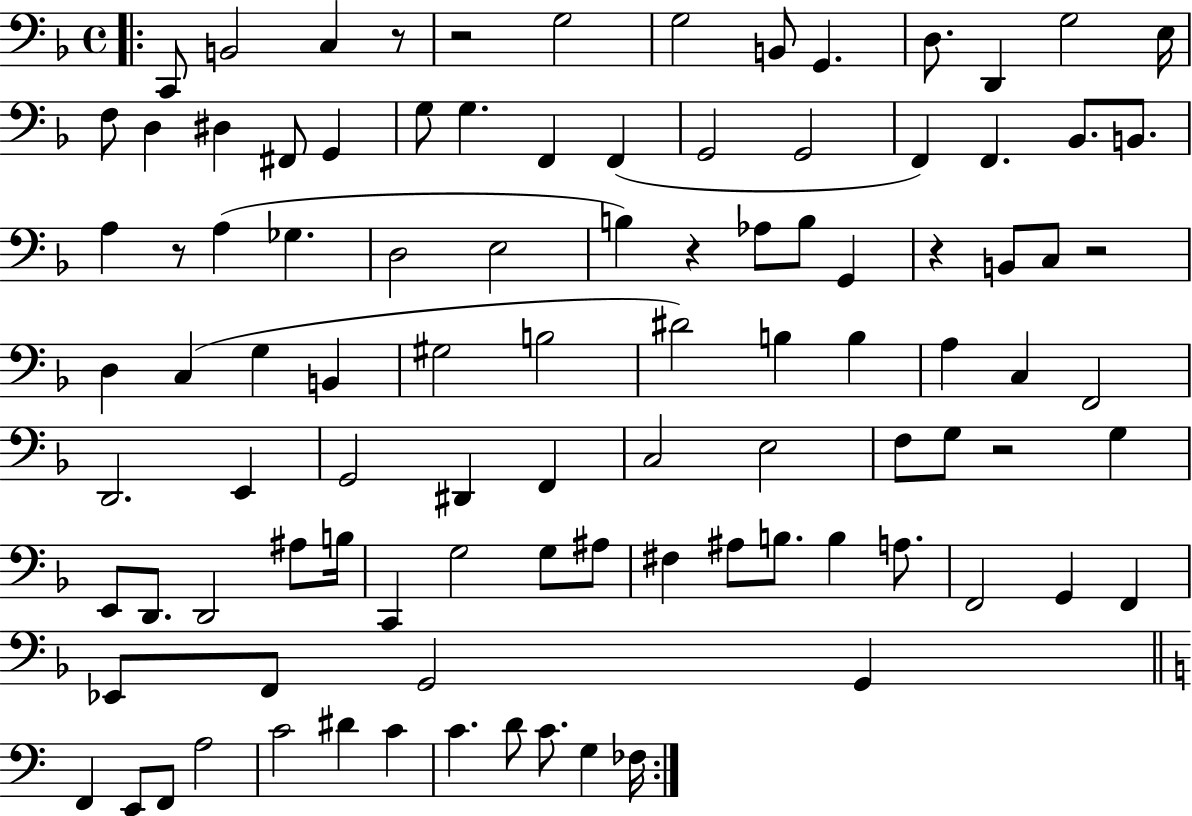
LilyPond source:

{
  \clef bass
  \time 4/4
  \defaultTimeSignature
  \key f \major
  \repeat volta 2 { \bar ".|:" c,8 b,2 c4 r8 | r2 g2 | g2 b,8 g,4. | d8. d,4 g2 e16 | \break f8 d4 dis4 fis,8 g,4 | g8 g4. f,4 f,4( | g,2 g,2 | f,4) f,4. bes,8. b,8. | \break a4 r8 a4( ges4. | d2 e2 | b4) r4 aes8 b8 g,4 | r4 b,8 c8 r2 | \break d4 c4( g4 b,4 | gis2 b2 | dis'2) b4 b4 | a4 c4 f,2 | \break d,2. e,4 | g,2 dis,4 f,4 | c2 e2 | f8 g8 r2 g4 | \break e,8 d,8. d,2 ais8 b16 | c,4 g2 g8 ais8 | fis4 ais8 b8. b4 a8. | f,2 g,4 f,4 | \break ees,8 f,8 g,2 g,4 | \bar "||" \break \key a \minor f,4 e,8 f,8 a2 | c'2 dis'4 c'4 | c'4. d'8 c'8. g4 fes16 | }
}